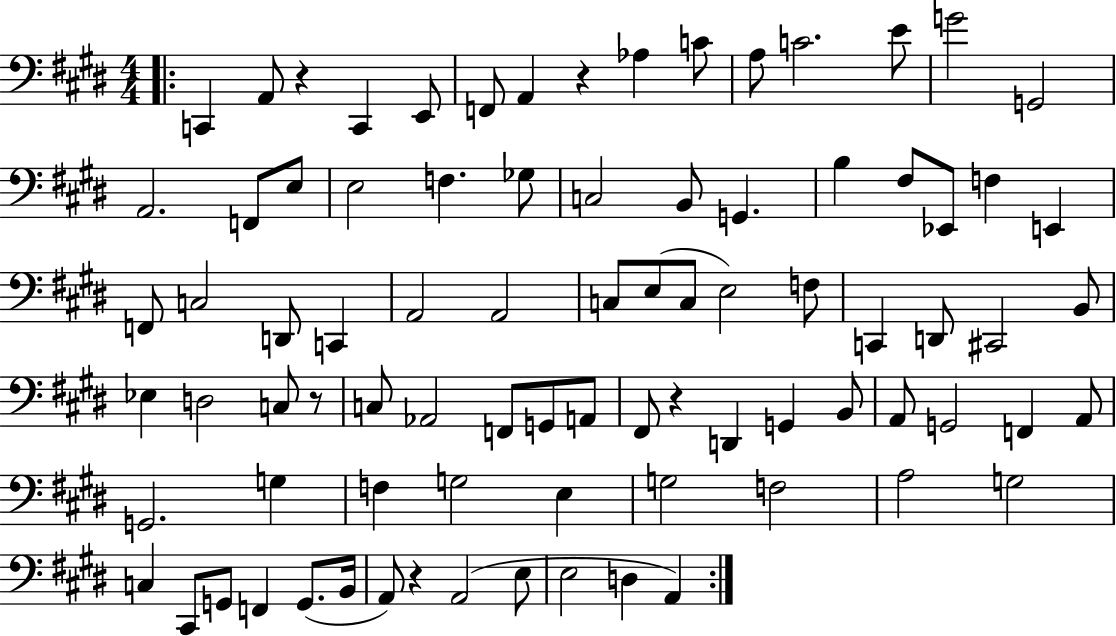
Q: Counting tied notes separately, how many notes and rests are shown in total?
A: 84